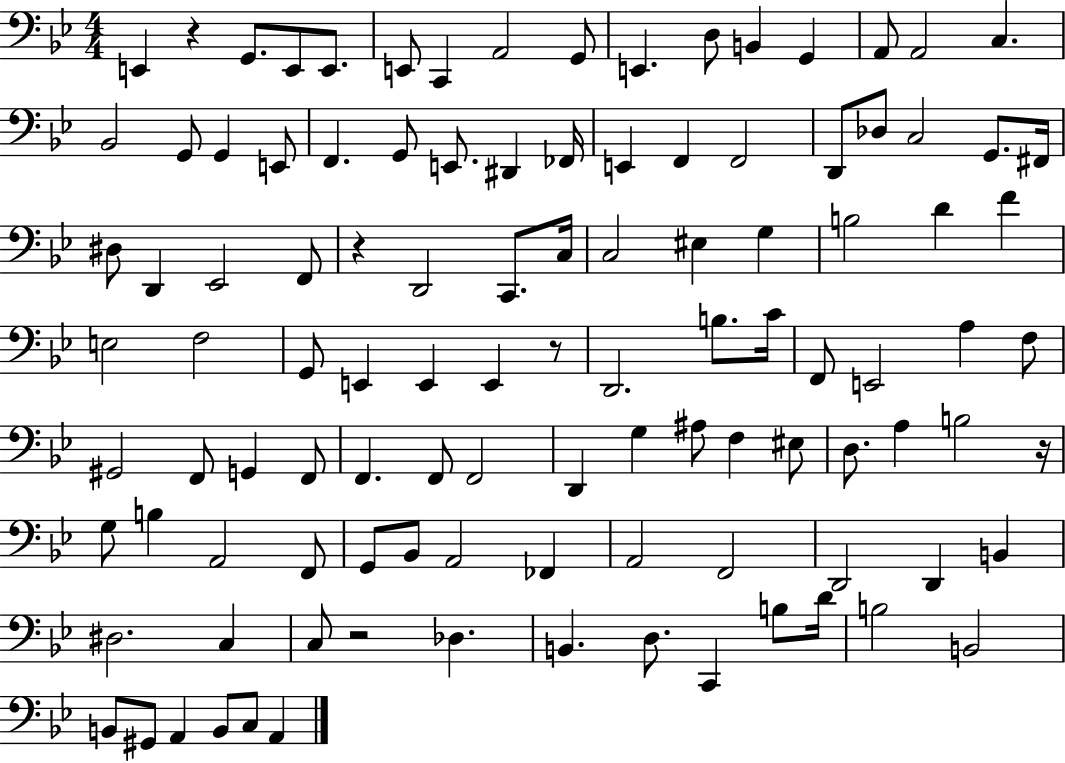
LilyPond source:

{
  \clef bass
  \numericTimeSignature
  \time 4/4
  \key bes \major
  e,4 r4 g,8. e,8 e,8. | e,8 c,4 a,2 g,8 | e,4. d8 b,4 g,4 | a,8 a,2 c4. | \break bes,2 g,8 g,4 e,8 | f,4. g,8 e,8. dis,4 fes,16 | e,4 f,4 f,2 | d,8 des8 c2 g,8. fis,16 | \break dis8 d,4 ees,2 f,8 | r4 d,2 c,8. c16 | c2 eis4 g4 | b2 d'4 f'4 | \break e2 f2 | g,8 e,4 e,4 e,4 r8 | d,2. b8. c'16 | f,8 e,2 a4 f8 | \break gis,2 f,8 g,4 f,8 | f,4. f,8 f,2 | d,4 g4 ais8 f4 eis8 | d8. a4 b2 r16 | \break g8 b4 a,2 f,8 | g,8 bes,8 a,2 fes,4 | a,2 f,2 | d,2 d,4 b,4 | \break dis2. c4 | c8 r2 des4. | b,4. d8. c,4 b8 d'16 | b2 b,2 | \break b,8 gis,8 a,4 b,8 c8 a,4 | \bar "|."
}